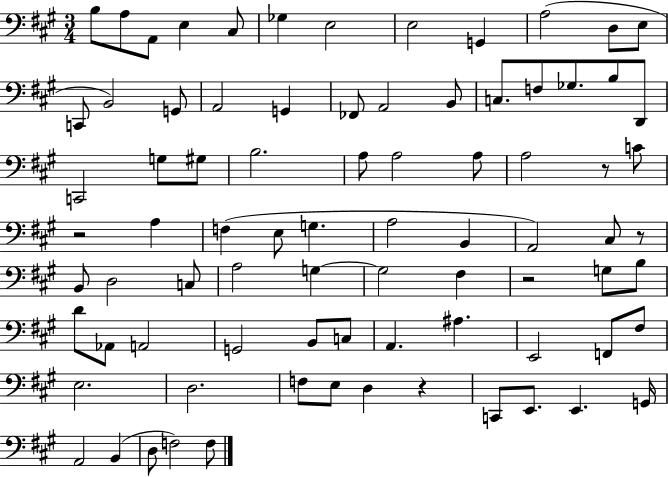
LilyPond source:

{
  \clef bass
  \numericTimeSignature
  \time 3/4
  \key a \major
  b8 a8 a,8 e4 cis8 | ges4 e2 | e2 g,4 | a2( d8 e8 | \break c,8 b,2) g,8 | a,2 g,4 | fes,8 a,2 b,8 | c8. f8 ges8. b8 d,8 | \break c,2 g8 gis8 | b2. | a8 a2 a8 | a2 r8 c'8 | \break r2 a4 | f4( e8 g4. | a2 b,4 | a,2) cis8 r8 | \break b,8 d2 c8 | a2 g4~ | g2 fis4 | r2 g8 b8 | \break d'8 aes,8 a,2 | g,2 b,8 c8 | a,4. ais4. | e,2 f,8 fis8 | \break e2. | d2. | f8 e8 d4 r4 | c,8 e,8. e,4. g,16 | \break a,2 b,4( | d8 f2) f8 | \bar "|."
}